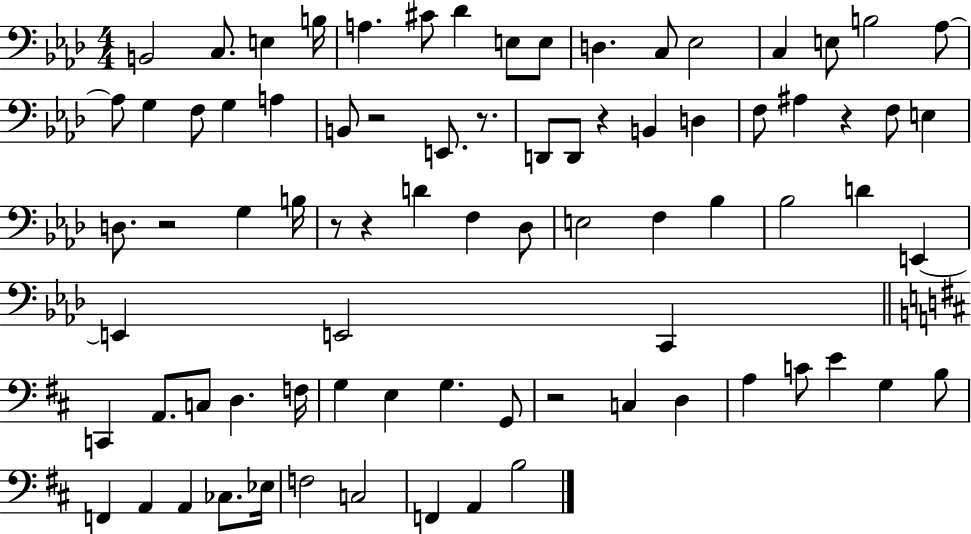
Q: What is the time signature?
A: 4/4